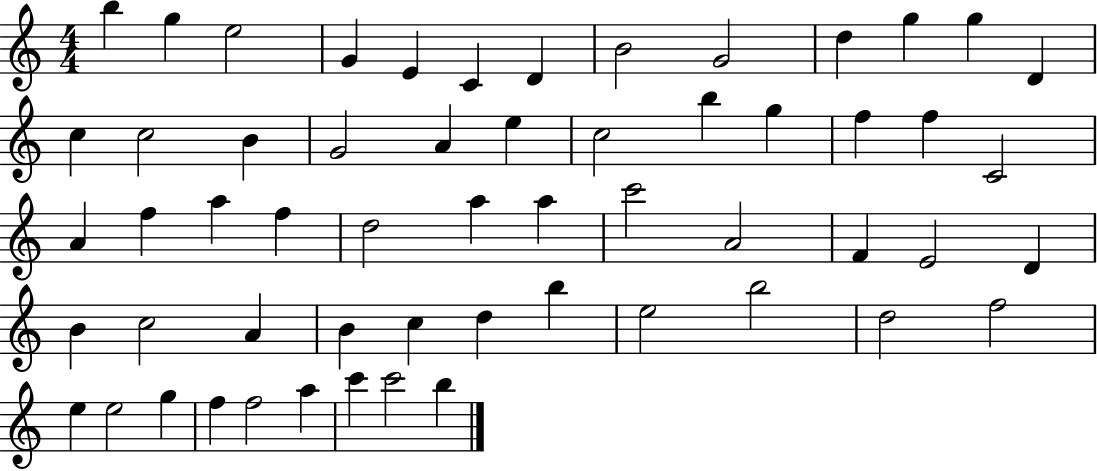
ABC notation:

X:1
T:
M:4/4
L:1/8
K:C
b2 g2 e4 | G2 E2 C2 D2 | B4 G4 | d2 g2 g2 D2 |
c2 c4 B2 | G4 A2 e2 | c4 b2 g2 | f2 f2 C4 |
A2 f2 a2 f2 | d4 a2 a2 | c'4 A4 | F2 E4 D2 |
B2 c4 A2 | B2 c2 d2 b2 | e4 b4 | d4 f4 |
e2 e4 g2 | f2 f4 a2 | c'2 c'4 b2 |]